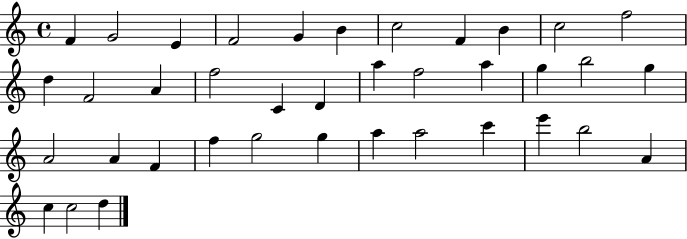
F4/q G4/h E4/q F4/h G4/q B4/q C5/h F4/q B4/q C5/h F5/h D5/q F4/h A4/q F5/h C4/q D4/q A5/q F5/h A5/q G5/q B5/h G5/q A4/h A4/q F4/q F5/q G5/h G5/q A5/q A5/h C6/q E6/q B5/h A4/q C5/q C5/h D5/q